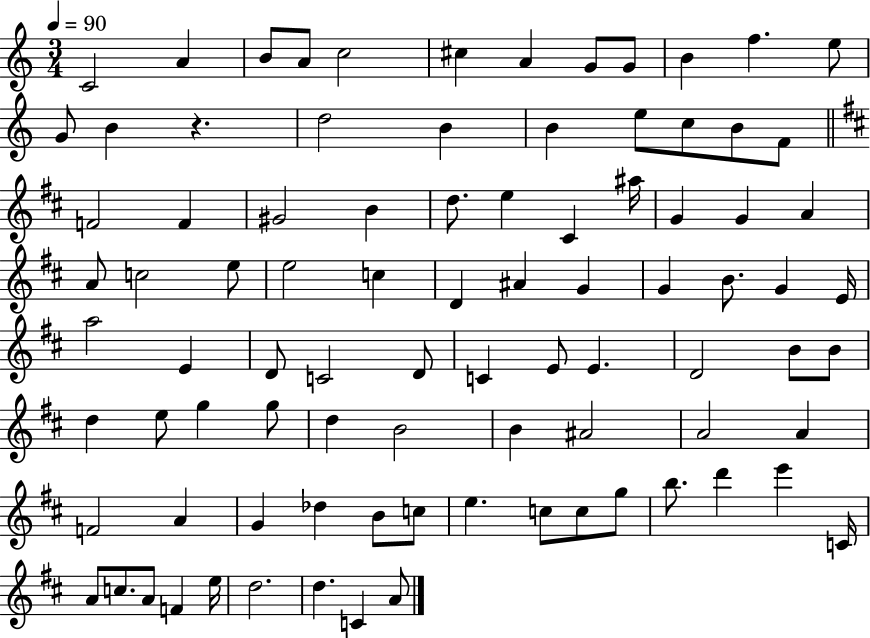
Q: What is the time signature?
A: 3/4